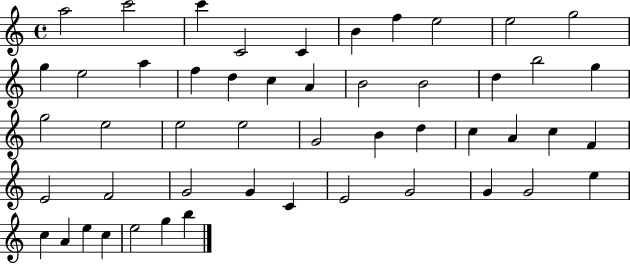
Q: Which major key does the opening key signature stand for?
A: C major